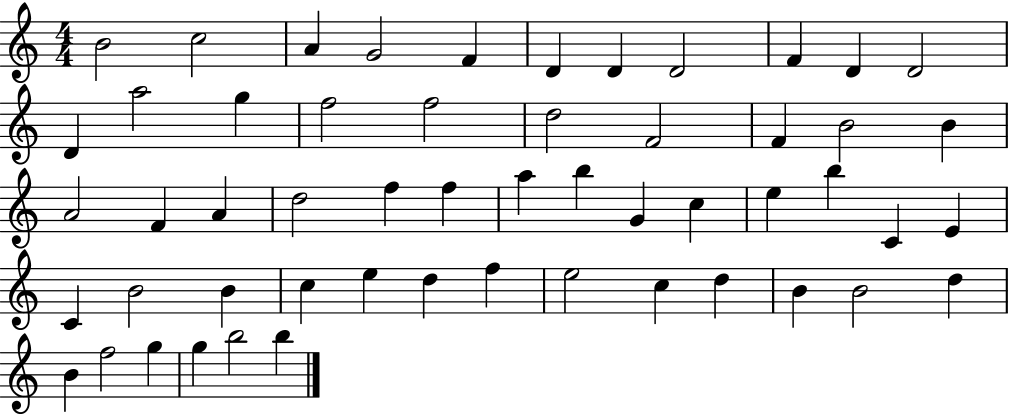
B4/h C5/h A4/q G4/h F4/q D4/q D4/q D4/h F4/q D4/q D4/h D4/q A5/h G5/q F5/h F5/h D5/h F4/h F4/q B4/h B4/q A4/h F4/q A4/q D5/h F5/q F5/q A5/q B5/q G4/q C5/q E5/q B5/q C4/q E4/q C4/q B4/h B4/q C5/q E5/q D5/q F5/q E5/h C5/q D5/q B4/q B4/h D5/q B4/q F5/h G5/q G5/q B5/h B5/q